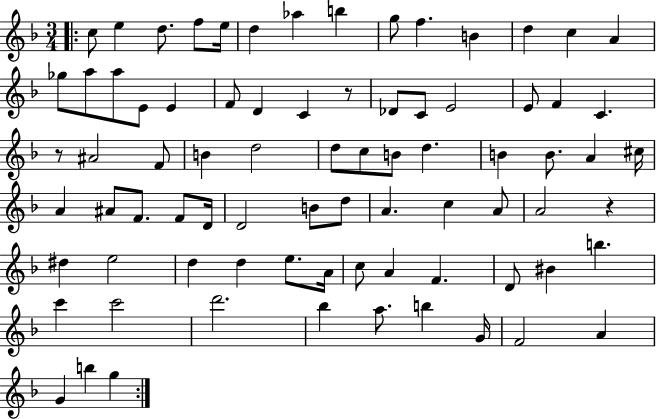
{
  \clef treble
  \numericTimeSignature
  \time 3/4
  \key f \major
  \repeat volta 2 { \bar ".|:" c''8 e''4 d''8. f''8 e''16 | d''4 aes''4 b''4 | g''8 f''4. b'4 | d''4 c''4 a'4 | \break ges''8 a''8 a''8 e'8 e'4 | f'8 d'4 c'4 r8 | des'8 c'8 e'2 | e'8 f'4 c'4. | \break r8 ais'2 f'8 | b'4 d''2 | d''8 c''8 b'8 d''4. | b'4 b'8. a'4 cis''16 | \break a'4 ais'8 f'8. f'8 d'16 | d'2 b'8 d''8 | a'4. c''4 a'8 | a'2 r4 | \break dis''4 e''2 | d''4 d''4 e''8. a'16 | c''8 a'4 f'4. | d'8 bis'4 b''4. | \break c'''4 c'''2 | d'''2. | bes''4 a''8. b''4 g'16 | f'2 a'4 | \break g'4 b''4 g''4 | }
}